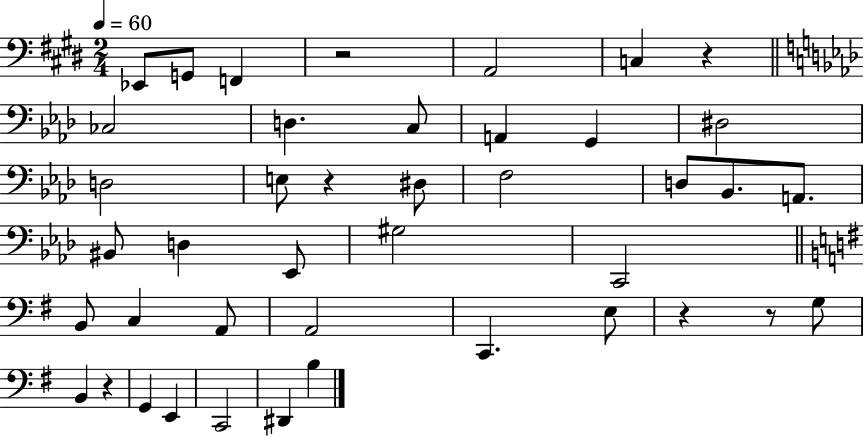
{
  \clef bass
  \numericTimeSignature
  \time 2/4
  \key e \major
  \tempo 4 = 60
  ees,8 g,8 f,4 | r2 | a,2 | c4 r4 | \break \bar "||" \break \key f \minor ces2 | d4. c8 | a,4 g,4 | dis2 | \break d2 | e8 r4 dis8 | f2 | d8 bes,8. a,8. | \break bis,8 d4 ees,8 | gis2 | c,2 | \bar "||" \break \key g \major b,8 c4 a,8 | a,2 | c,4. e8 | r4 r8 g8 | \break b,4 r4 | g,4 e,4 | c,2 | dis,4 b4 | \break \bar "|."
}